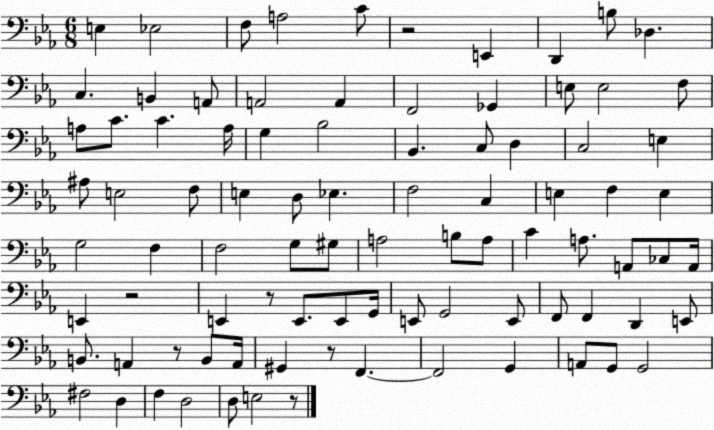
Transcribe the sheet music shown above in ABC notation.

X:1
T:
M:6/8
L:1/8
K:Eb clef=bass
=E,2 _E,4 | F, =A,4 C | z4 =E,,2 | D,,2 =B, _D,3 |
C,3 =B,,2 =A,, | =A,,4 =A,,2 | F,,4 _G,,2 | =E, =E,4 F, |
=A, C3/2 C3 =A,/2 | G,2 B,4 | B,,3 C, D,2 | C,4 =E,2 |
^A, =E,4 F, | =E,2 D, _E,3 | F,4 C,2 | =E,2 F,2 =E,2 |
G,4 F,2 | F,4 G, ^G, | =A,4 =B, =A, | C2 =A,3/2 =A,, _C, =A,,/2 |
=E,,2 z4 | =E,,2 z =E,,3/2 =E,, G,,/2 | =E,, G,,4 =E,, | F,, F,,2 D,,2 =E,, |
=B,,3/2 =A,,2 z =B,, =A,,/2 | ^G,,2 z F,,3- | F,,4 G,,2 | =A,, G,, G,,4 |
^F,4 D,2 | F,2 D,4 | D, =E,4 z |]